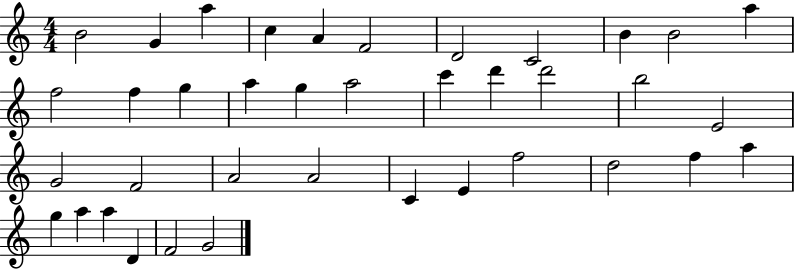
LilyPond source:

{
  \clef treble
  \numericTimeSignature
  \time 4/4
  \key c \major
  b'2 g'4 a''4 | c''4 a'4 f'2 | d'2 c'2 | b'4 b'2 a''4 | \break f''2 f''4 g''4 | a''4 g''4 a''2 | c'''4 d'''4 d'''2 | b''2 e'2 | \break g'2 f'2 | a'2 a'2 | c'4 e'4 f''2 | d''2 f''4 a''4 | \break g''4 a''4 a''4 d'4 | f'2 g'2 | \bar "|."
}